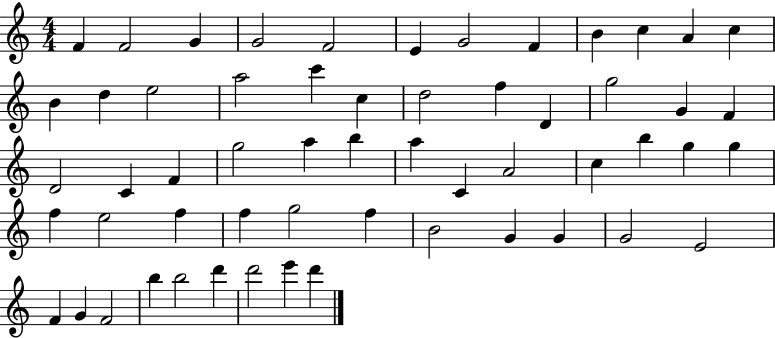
{
  \clef treble
  \numericTimeSignature
  \time 4/4
  \key c \major
  f'4 f'2 g'4 | g'2 f'2 | e'4 g'2 f'4 | b'4 c''4 a'4 c''4 | \break b'4 d''4 e''2 | a''2 c'''4 c''4 | d''2 f''4 d'4 | g''2 g'4 f'4 | \break d'2 c'4 f'4 | g''2 a''4 b''4 | a''4 c'4 a'2 | c''4 b''4 g''4 g''4 | \break f''4 e''2 f''4 | f''4 g''2 f''4 | b'2 g'4 g'4 | g'2 e'2 | \break f'4 g'4 f'2 | b''4 b''2 d'''4 | d'''2 e'''4 d'''4 | \bar "|."
}